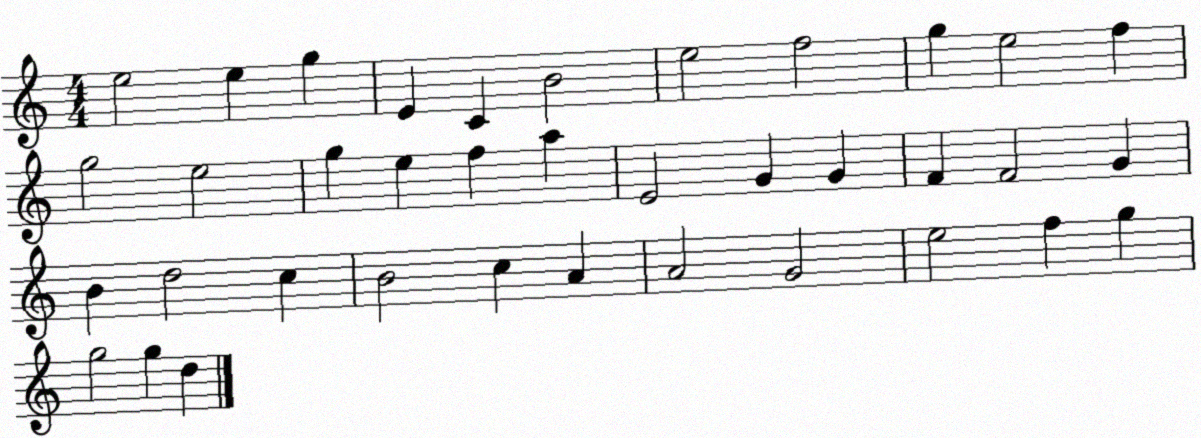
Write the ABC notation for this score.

X:1
T:
M:4/4
L:1/8
K:C
e4 e2 g2 | E2 C2 B4 | e4 f4 | g2 e4 f2 |
g4 e4 | g2 e2 f2 a2 | E4 G2 G2 | F2 F4 G2 |
B2 d4 c2 | B4 c2 A2 | A4 G4 | e4 f2 g2 |
g4 g2 d2 |]